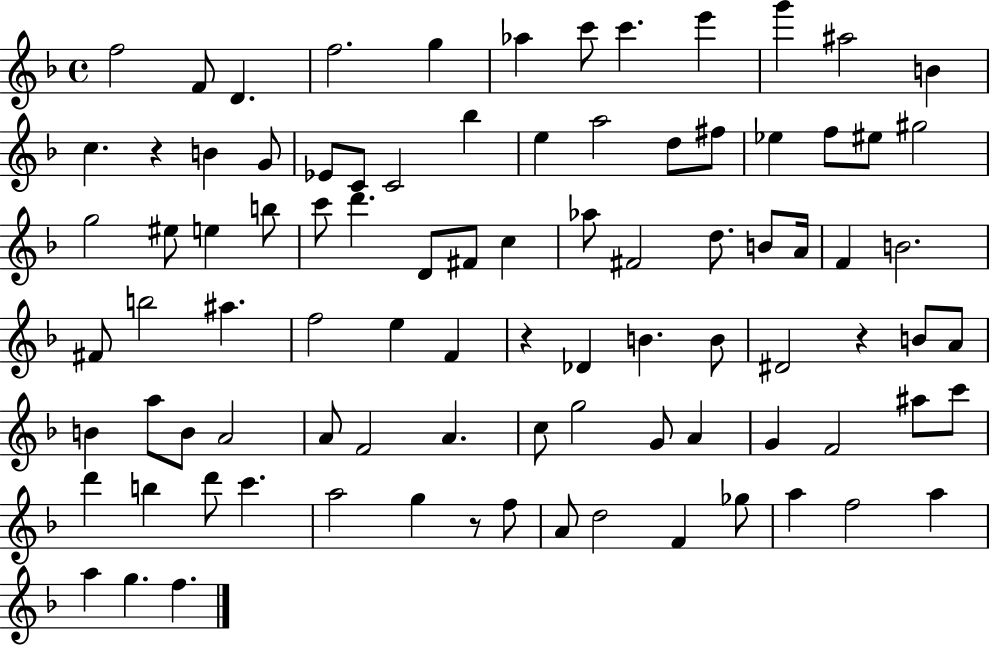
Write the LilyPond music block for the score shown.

{
  \clef treble
  \time 4/4
  \defaultTimeSignature
  \key f \major
  f''2 f'8 d'4. | f''2. g''4 | aes''4 c'''8 c'''4. e'''4 | g'''4 ais''2 b'4 | \break c''4. r4 b'4 g'8 | ees'8 c'8 c'2 bes''4 | e''4 a''2 d''8 fis''8 | ees''4 f''8 eis''8 gis''2 | \break g''2 eis''8 e''4 b''8 | c'''8 d'''4. d'8 fis'8 c''4 | aes''8 fis'2 d''8. b'8 a'16 | f'4 b'2. | \break fis'8 b''2 ais''4. | f''2 e''4 f'4 | r4 des'4 b'4. b'8 | dis'2 r4 b'8 a'8 | \break b'4 a''8 b'8 a'2 | a'8 f'2 a'4. | c''8 g''2 g'8 a'4 | g'4 f'2 ais''8 c'''8 | \break d'''4 b''4 d'''8 c'''4. | a''2 g''4 r8 f''8 | a'8 d''2 f'4 ges''8 | a''4 f''2 a''4 | \break a''4 g''4. f''4. | \bar "|."
}